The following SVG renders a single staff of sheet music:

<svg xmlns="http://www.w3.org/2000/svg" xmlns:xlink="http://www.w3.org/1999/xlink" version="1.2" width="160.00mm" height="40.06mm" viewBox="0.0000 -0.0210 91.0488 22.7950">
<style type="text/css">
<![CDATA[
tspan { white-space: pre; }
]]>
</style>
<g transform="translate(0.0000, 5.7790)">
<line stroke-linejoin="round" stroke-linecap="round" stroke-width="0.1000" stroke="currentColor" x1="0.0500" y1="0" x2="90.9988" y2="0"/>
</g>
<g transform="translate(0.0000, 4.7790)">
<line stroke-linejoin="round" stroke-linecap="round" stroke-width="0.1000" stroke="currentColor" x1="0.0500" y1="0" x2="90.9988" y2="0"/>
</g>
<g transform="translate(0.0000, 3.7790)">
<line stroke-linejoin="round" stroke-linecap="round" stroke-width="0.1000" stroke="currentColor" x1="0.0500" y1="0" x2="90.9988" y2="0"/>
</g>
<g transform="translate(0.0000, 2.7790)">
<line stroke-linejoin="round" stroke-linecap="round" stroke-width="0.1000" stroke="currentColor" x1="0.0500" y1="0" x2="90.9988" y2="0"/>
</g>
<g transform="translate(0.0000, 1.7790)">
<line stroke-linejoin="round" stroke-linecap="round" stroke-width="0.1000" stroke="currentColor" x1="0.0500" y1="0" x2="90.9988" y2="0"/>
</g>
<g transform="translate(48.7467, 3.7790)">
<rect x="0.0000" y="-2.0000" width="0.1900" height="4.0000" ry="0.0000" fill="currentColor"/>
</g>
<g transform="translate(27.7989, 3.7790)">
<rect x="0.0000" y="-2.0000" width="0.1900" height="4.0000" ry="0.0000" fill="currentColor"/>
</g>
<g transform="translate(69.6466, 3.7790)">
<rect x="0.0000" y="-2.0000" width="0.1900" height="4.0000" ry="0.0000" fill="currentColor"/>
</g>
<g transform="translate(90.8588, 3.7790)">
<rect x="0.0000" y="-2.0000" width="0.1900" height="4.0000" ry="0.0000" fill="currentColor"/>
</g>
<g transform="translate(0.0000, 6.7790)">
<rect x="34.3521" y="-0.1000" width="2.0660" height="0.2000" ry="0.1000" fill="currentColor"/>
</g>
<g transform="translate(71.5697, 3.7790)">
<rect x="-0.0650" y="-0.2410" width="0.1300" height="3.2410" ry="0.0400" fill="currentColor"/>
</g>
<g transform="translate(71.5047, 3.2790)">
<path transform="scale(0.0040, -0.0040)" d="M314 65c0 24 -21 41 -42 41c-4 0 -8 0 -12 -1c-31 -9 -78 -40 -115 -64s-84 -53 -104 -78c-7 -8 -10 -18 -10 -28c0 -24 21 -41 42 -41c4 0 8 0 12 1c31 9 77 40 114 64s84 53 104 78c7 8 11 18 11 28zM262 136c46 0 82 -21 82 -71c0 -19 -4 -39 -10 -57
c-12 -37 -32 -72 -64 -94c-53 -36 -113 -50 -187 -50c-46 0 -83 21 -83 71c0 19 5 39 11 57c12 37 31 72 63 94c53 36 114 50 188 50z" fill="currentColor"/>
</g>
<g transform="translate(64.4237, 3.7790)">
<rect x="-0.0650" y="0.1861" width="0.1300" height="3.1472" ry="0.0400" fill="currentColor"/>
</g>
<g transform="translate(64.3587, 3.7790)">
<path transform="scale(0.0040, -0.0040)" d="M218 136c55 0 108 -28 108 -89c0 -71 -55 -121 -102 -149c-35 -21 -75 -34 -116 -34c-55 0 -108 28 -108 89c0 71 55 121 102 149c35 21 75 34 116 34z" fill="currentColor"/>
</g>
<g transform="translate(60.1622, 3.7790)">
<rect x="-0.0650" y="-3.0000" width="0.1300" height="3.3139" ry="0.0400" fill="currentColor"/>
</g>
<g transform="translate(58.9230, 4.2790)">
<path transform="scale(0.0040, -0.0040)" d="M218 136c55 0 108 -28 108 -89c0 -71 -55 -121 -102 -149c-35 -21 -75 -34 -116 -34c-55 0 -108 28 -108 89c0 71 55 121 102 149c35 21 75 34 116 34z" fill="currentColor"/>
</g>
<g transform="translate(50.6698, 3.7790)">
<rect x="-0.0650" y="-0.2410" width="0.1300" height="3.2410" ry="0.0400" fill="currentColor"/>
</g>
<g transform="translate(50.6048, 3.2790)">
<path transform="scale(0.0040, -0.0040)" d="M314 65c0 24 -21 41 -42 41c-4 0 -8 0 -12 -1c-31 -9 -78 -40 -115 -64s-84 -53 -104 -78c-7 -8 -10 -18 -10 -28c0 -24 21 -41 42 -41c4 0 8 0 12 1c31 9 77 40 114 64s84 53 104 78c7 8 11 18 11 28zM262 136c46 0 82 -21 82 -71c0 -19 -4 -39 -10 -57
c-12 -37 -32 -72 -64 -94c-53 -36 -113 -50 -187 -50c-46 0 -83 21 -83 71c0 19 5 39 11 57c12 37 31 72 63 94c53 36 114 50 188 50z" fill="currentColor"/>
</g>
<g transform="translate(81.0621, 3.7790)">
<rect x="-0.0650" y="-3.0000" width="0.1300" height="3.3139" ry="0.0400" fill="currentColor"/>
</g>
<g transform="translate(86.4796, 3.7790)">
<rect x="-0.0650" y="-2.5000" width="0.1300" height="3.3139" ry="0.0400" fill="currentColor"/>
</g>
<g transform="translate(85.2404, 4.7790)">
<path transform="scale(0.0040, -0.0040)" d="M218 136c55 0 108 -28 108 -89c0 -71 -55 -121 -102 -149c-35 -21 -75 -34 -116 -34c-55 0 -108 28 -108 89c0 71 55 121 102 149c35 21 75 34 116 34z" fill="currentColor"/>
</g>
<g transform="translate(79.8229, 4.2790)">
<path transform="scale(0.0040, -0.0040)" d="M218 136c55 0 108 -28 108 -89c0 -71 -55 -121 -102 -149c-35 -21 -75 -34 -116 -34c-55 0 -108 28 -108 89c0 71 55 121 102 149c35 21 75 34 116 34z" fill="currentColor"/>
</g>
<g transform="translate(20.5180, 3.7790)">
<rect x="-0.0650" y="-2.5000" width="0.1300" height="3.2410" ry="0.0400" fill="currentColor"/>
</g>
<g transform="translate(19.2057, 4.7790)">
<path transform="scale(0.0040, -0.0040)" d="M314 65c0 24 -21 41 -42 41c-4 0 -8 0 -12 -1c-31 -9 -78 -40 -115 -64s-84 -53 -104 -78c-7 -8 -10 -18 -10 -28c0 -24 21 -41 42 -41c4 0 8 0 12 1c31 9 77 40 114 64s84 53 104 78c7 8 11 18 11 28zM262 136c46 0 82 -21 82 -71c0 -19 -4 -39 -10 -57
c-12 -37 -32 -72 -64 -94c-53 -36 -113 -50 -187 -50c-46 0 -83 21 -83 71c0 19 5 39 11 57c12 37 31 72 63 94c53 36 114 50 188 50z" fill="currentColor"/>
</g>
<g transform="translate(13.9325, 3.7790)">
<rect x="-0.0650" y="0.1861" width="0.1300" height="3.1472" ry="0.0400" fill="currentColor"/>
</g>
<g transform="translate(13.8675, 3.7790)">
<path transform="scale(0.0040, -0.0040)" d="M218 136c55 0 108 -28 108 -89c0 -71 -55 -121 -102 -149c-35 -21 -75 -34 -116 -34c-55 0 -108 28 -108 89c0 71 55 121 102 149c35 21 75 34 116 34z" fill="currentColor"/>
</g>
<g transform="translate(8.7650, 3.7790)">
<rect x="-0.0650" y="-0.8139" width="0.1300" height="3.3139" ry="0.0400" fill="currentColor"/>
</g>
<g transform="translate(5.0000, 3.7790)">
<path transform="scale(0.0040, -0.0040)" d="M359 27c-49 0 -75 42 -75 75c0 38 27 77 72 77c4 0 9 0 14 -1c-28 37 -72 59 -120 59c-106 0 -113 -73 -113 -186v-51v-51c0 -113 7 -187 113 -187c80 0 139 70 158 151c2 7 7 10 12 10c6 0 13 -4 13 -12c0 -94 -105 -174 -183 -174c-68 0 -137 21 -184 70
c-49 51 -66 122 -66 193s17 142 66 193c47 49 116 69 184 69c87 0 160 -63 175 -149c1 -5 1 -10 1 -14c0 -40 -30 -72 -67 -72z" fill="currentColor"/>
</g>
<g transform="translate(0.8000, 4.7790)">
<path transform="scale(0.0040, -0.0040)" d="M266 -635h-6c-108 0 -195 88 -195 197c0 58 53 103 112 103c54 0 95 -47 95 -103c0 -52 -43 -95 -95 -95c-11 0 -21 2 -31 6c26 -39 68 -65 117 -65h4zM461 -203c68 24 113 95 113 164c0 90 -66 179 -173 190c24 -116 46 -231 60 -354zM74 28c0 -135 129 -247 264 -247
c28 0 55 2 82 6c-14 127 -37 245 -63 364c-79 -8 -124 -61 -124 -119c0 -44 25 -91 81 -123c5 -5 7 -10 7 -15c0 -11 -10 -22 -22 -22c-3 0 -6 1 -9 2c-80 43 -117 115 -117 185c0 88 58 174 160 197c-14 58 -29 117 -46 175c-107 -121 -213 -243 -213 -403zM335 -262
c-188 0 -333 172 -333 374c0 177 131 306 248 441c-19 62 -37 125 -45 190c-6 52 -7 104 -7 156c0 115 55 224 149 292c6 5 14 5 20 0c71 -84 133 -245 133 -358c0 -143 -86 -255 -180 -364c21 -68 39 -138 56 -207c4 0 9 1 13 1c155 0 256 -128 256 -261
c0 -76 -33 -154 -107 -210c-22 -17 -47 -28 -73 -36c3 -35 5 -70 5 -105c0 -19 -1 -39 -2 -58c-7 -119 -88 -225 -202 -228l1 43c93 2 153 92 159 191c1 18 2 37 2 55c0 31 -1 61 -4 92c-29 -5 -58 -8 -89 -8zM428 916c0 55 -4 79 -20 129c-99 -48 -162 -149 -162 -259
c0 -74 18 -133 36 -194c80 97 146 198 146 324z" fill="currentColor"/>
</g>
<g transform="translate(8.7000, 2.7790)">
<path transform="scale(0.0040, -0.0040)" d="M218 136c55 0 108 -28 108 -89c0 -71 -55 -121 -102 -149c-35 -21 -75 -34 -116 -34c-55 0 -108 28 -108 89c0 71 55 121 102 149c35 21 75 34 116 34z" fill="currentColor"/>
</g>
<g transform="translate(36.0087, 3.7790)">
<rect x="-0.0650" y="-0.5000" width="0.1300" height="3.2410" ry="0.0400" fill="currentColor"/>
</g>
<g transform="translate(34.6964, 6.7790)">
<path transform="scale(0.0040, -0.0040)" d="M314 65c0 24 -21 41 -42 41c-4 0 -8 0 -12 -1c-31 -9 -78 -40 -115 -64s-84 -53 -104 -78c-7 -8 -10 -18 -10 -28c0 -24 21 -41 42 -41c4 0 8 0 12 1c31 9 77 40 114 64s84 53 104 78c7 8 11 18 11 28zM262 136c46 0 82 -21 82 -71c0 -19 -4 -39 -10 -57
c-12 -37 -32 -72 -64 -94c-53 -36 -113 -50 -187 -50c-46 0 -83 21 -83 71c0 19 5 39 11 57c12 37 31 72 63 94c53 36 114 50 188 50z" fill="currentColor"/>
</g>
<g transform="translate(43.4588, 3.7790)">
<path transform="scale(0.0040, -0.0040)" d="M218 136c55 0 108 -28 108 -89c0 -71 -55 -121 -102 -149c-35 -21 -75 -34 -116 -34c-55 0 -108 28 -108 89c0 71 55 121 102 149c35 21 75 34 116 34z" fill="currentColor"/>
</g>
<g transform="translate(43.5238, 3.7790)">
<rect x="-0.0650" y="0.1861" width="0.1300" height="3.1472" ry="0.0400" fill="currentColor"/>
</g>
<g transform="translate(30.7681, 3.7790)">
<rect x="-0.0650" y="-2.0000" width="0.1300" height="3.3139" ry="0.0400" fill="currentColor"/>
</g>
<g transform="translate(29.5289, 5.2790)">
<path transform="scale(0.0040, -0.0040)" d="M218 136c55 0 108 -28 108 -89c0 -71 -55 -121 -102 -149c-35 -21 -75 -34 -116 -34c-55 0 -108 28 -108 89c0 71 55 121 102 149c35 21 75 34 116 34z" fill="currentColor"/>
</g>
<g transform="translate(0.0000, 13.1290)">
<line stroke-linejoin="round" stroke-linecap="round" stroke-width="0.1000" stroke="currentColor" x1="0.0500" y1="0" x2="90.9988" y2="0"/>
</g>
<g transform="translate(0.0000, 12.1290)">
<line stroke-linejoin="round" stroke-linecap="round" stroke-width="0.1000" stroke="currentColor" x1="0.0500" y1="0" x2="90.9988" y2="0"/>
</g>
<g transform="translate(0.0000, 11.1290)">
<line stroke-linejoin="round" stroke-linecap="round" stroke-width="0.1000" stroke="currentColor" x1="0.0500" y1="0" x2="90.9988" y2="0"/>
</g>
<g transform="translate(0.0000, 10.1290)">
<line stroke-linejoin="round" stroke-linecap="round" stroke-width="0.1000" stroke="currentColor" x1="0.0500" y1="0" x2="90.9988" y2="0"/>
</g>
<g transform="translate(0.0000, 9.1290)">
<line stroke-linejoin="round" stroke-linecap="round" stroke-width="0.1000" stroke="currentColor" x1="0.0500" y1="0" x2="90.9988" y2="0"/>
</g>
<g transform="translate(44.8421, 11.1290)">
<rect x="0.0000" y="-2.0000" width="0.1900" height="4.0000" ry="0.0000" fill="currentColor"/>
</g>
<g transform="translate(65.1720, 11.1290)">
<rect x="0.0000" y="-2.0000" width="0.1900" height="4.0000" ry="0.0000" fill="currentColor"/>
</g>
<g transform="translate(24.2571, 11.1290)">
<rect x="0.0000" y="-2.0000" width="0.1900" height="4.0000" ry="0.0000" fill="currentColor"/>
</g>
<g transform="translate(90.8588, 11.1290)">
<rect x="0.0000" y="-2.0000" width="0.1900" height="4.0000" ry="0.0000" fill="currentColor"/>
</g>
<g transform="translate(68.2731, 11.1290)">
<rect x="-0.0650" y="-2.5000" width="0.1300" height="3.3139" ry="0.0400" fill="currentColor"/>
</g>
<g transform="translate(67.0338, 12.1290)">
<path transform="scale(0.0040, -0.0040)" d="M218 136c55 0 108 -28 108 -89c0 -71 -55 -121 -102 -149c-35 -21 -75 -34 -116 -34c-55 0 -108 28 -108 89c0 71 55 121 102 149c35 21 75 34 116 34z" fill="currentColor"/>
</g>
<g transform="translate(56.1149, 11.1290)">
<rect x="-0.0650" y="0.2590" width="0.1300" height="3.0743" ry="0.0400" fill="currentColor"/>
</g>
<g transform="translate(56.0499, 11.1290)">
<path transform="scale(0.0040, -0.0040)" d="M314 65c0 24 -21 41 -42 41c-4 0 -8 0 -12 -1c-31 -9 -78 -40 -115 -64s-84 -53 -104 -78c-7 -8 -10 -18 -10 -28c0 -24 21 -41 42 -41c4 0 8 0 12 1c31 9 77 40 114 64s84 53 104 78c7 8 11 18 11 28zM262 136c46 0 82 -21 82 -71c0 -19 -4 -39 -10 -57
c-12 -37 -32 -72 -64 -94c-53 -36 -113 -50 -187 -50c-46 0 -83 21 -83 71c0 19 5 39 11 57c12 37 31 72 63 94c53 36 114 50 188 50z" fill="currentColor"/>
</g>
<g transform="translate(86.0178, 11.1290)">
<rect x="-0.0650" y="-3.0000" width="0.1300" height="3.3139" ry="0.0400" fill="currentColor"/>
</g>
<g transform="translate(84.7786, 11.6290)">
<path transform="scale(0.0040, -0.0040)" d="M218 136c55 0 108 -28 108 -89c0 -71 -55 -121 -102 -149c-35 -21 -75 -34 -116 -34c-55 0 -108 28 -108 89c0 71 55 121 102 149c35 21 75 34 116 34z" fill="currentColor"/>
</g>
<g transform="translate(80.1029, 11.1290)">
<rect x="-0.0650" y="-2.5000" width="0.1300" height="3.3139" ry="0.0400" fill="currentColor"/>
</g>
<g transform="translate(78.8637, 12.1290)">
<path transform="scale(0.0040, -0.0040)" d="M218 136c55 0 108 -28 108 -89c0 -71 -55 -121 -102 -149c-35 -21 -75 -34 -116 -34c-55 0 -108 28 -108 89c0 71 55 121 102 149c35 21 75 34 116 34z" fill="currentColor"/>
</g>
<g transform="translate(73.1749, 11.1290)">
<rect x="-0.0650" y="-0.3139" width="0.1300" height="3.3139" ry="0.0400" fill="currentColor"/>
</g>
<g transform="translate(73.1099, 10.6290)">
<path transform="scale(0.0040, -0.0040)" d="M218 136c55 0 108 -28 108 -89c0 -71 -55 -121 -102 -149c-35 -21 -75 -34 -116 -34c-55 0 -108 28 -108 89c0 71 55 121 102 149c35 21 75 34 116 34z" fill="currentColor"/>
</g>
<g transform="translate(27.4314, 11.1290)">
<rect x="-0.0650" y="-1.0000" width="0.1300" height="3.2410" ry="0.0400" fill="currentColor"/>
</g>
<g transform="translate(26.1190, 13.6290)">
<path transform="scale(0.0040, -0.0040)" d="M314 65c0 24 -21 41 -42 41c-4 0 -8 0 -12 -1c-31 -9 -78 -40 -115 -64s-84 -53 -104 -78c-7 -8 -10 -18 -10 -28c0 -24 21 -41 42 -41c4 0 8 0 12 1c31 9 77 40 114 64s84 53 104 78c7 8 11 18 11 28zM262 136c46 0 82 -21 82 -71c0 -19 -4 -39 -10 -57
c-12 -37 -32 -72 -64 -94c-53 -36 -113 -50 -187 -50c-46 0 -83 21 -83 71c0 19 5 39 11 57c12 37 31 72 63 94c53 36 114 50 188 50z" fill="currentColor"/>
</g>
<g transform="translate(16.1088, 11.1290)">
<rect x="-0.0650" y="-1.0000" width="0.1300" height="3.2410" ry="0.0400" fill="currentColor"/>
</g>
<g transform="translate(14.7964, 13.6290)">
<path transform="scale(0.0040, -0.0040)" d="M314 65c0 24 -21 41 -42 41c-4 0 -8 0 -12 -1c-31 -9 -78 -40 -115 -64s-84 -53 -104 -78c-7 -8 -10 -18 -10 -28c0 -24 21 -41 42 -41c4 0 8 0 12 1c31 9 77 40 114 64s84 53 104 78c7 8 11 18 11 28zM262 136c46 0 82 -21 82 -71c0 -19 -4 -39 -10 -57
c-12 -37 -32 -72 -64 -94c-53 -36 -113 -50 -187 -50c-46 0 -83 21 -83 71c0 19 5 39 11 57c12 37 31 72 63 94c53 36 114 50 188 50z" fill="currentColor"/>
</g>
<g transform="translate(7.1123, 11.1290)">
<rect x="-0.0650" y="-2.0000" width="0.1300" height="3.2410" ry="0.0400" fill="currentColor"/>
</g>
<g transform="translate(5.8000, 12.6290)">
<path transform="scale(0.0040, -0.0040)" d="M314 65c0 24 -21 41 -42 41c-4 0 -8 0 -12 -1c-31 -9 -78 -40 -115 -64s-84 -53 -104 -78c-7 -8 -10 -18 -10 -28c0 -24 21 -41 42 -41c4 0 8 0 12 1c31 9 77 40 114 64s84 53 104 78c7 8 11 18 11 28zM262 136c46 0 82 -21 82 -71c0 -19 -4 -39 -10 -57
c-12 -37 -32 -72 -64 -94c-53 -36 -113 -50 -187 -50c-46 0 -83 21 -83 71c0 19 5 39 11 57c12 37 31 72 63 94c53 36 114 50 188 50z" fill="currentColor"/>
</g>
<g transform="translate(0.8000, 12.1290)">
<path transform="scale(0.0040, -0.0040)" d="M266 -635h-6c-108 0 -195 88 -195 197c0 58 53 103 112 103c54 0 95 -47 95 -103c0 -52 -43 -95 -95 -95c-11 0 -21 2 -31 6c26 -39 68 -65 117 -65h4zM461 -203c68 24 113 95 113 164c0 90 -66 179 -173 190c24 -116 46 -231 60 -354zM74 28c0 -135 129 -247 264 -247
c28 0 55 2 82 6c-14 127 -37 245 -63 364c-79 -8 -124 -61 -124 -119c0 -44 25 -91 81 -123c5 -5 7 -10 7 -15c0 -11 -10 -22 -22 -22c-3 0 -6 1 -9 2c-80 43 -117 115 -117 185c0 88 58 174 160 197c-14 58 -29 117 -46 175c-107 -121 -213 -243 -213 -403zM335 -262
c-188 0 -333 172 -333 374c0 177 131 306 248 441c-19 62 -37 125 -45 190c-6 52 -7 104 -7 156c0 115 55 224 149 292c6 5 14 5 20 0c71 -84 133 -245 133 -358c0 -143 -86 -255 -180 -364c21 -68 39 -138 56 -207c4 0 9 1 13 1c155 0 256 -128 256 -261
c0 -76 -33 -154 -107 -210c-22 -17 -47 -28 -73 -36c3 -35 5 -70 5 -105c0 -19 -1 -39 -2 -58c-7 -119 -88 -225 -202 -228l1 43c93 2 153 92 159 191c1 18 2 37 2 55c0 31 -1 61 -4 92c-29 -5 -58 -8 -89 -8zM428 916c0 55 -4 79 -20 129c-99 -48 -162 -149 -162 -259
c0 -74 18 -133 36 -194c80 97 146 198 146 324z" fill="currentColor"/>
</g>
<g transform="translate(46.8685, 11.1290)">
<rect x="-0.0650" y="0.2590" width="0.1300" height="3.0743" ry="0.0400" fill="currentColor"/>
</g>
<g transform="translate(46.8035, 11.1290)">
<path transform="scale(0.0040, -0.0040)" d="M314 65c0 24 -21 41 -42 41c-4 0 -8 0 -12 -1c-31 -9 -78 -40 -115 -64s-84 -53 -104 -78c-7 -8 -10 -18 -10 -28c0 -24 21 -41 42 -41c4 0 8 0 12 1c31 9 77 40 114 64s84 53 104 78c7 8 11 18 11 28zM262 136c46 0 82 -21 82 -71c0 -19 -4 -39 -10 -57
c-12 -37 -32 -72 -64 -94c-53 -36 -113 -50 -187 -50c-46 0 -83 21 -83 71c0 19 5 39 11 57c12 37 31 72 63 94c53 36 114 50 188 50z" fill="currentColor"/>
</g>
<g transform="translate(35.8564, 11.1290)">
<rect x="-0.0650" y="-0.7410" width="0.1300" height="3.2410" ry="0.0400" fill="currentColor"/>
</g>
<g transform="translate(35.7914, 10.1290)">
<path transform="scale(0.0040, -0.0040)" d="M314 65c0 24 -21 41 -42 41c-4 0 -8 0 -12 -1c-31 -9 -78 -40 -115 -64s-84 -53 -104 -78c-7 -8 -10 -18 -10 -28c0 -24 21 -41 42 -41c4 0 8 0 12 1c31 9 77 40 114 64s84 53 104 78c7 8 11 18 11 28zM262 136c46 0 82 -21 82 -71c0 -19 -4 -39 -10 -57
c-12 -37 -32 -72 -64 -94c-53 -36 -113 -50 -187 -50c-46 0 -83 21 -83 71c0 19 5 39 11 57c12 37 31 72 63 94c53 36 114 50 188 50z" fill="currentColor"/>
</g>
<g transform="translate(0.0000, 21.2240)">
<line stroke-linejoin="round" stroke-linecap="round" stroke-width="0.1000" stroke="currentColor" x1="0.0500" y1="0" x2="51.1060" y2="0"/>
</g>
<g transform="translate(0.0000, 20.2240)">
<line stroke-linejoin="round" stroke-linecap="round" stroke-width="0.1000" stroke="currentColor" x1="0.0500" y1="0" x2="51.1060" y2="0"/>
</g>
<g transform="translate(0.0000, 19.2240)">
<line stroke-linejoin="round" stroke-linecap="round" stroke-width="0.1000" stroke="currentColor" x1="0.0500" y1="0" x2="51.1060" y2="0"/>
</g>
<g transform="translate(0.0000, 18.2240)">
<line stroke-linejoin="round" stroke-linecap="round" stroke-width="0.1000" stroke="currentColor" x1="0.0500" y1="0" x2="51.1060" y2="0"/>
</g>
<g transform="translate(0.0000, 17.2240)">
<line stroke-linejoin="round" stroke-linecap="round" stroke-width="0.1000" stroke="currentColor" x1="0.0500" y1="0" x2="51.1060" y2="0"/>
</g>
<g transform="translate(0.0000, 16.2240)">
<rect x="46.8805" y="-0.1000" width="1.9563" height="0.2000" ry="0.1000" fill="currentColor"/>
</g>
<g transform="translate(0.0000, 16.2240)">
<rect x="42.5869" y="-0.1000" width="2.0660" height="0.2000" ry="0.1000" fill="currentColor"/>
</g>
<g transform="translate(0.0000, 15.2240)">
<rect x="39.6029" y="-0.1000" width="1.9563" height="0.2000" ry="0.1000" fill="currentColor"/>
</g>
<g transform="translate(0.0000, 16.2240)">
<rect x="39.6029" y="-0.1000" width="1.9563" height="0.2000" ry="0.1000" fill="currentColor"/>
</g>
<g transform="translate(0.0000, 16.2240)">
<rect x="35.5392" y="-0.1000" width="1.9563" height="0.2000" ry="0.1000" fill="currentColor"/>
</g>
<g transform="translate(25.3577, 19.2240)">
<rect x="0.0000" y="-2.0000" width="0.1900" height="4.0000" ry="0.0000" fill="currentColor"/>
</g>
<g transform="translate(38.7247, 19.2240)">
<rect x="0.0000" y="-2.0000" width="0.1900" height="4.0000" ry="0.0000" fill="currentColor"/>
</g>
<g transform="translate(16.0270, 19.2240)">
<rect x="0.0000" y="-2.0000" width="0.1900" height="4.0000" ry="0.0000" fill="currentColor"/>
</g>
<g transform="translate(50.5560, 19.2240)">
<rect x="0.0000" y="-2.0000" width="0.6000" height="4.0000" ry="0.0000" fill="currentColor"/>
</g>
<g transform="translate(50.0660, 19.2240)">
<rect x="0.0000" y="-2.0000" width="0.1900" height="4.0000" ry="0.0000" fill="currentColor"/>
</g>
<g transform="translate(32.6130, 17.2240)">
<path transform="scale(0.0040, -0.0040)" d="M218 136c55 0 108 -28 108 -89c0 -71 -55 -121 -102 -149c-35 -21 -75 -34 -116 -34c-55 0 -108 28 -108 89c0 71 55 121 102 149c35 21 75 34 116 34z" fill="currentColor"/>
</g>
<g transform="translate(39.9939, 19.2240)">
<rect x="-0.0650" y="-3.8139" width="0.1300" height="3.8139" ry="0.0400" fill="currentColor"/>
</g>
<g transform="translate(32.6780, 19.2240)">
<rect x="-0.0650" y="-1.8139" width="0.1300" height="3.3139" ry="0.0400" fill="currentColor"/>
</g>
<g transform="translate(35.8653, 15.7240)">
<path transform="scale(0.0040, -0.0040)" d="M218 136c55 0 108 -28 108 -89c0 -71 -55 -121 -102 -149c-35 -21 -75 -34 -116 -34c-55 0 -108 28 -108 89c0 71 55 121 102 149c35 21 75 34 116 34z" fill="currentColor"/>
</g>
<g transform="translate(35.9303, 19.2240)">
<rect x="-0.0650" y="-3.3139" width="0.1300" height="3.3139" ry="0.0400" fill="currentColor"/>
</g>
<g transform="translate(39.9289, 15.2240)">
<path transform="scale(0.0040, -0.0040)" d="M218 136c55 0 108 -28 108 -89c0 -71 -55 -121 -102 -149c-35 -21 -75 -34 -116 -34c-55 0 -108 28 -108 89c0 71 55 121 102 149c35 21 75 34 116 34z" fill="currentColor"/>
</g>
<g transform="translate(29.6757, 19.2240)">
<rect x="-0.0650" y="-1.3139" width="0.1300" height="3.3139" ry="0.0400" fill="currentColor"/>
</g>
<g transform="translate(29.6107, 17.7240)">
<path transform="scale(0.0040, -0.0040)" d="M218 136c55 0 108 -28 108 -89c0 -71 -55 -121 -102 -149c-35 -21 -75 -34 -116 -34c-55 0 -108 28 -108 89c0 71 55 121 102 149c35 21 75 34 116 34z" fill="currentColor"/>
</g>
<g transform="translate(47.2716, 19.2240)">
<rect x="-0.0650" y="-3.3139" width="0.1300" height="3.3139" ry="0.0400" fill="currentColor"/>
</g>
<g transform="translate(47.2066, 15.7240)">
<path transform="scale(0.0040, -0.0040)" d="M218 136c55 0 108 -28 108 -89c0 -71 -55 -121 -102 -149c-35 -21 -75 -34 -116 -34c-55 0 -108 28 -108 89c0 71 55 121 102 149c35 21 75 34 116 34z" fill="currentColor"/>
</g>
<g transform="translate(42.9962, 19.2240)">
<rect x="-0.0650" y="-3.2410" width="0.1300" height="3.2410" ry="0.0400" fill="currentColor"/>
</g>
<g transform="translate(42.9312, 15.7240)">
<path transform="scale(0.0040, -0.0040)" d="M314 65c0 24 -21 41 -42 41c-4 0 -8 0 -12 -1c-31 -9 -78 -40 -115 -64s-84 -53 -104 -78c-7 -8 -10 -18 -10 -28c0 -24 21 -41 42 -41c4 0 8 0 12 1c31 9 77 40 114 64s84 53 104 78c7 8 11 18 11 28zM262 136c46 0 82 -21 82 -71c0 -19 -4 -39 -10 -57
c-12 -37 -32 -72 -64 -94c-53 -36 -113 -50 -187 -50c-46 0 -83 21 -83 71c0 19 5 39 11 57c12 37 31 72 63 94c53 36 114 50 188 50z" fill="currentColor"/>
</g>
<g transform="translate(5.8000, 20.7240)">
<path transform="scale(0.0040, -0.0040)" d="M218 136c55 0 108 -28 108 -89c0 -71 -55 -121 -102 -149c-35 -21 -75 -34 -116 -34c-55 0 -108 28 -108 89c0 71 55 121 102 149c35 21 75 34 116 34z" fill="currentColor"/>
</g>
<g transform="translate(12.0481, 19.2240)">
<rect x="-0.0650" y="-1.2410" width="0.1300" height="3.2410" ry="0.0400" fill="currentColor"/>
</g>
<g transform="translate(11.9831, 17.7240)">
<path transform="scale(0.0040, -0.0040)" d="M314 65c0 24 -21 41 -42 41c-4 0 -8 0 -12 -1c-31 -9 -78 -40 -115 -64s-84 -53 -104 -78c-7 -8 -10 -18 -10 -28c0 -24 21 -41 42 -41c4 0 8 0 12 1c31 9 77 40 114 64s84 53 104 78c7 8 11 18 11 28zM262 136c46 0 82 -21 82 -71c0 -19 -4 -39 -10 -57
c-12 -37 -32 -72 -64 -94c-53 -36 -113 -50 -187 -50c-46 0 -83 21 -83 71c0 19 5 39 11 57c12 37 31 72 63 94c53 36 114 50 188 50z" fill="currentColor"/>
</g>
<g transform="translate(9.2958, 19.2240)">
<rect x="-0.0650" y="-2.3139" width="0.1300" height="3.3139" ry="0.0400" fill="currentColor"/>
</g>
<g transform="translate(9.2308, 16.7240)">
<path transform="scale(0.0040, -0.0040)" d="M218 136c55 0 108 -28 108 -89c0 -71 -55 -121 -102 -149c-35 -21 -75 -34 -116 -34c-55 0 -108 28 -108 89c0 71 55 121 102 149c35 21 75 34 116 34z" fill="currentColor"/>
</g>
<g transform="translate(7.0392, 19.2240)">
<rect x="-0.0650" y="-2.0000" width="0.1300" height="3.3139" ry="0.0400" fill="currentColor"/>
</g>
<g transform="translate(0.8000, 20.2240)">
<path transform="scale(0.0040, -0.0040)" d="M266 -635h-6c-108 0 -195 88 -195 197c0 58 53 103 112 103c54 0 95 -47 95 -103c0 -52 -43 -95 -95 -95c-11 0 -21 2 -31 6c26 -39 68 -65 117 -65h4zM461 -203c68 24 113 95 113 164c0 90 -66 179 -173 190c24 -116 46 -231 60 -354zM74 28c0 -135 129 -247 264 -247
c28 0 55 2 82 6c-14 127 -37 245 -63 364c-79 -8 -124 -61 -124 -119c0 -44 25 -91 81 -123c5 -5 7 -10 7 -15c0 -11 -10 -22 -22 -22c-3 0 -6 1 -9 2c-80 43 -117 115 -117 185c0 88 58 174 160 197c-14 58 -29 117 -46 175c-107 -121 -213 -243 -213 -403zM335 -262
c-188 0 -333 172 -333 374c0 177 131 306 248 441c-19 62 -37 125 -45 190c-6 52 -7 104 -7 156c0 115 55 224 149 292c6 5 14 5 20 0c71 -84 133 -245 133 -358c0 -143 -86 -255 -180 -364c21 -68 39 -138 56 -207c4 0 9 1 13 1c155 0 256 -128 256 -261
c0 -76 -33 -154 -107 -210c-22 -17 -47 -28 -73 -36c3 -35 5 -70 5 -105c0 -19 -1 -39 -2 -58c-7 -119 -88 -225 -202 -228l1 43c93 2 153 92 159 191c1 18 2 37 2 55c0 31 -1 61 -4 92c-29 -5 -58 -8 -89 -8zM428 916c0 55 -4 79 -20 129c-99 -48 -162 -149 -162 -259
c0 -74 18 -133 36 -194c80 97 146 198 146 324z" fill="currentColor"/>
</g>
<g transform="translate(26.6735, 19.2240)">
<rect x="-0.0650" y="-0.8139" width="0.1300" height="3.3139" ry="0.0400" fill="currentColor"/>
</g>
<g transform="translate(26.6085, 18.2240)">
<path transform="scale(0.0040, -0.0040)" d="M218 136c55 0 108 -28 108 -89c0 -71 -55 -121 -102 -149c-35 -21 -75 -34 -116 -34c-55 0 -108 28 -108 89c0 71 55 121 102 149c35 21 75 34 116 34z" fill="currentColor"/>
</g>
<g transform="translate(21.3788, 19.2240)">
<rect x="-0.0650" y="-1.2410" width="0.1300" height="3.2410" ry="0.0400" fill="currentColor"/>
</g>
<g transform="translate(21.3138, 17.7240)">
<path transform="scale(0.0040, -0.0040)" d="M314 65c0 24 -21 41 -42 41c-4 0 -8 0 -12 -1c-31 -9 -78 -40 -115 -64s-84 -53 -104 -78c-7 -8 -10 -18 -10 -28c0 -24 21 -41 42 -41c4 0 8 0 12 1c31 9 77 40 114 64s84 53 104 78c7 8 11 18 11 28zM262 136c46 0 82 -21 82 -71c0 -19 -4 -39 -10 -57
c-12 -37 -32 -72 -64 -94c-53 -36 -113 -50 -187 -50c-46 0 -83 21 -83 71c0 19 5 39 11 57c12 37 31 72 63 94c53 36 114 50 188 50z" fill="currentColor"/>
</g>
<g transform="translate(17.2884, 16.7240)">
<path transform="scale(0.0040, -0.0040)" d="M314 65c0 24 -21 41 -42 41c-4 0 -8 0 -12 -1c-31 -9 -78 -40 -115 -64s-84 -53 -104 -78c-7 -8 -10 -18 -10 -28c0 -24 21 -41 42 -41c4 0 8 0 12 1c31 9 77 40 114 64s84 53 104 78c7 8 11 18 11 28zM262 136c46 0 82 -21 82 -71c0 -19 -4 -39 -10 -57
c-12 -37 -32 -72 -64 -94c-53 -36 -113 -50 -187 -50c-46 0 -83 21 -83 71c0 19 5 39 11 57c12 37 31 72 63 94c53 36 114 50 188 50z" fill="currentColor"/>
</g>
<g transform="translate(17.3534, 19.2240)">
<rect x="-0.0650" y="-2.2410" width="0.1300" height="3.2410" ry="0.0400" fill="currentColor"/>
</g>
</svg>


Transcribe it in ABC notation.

X:1
T:
M:C
L:1/8
K:C
d2 B2 G4 | F2 C4 B2 | c4 A2 B2 | c4 A2 G2 |
F4 D4 | D4 d4 | B4 B4 | G2 c2 G2 A2 |
F2 g2 e4 | g4 e4 | d2 e2 f2 b2 | c'2 b4 b2 |]